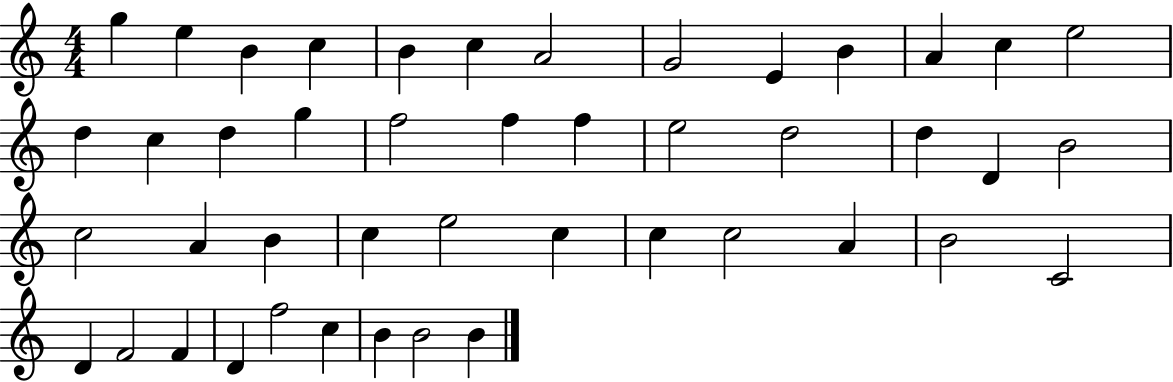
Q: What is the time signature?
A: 4/4